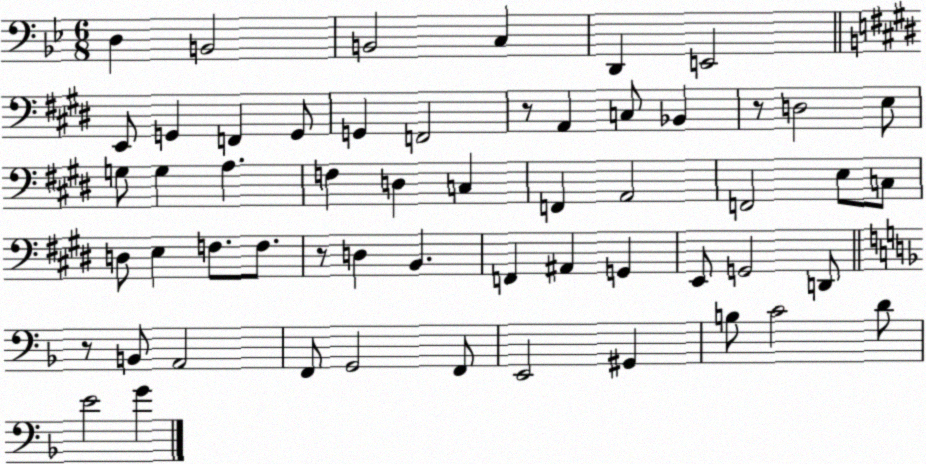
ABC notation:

X:1
T:
M:6/8
L:1/8
K:Bb clef=bass
D,2 =B,,4 | =B,,4 C,2 | D,,2 =E,,4 ||
K:E clef=bass
E,, =G,,2 =F,,2 =G,, | =G,,2 =F,,4 | z A,,2 =C, _B,,2 | z =D,4 E, |
=G, =G,2 A,3 | =F,2 =D,2 =C,2 | =F,,2 A,,4 | =F,,4 E, =C, |
=D, E,2 =F,3/2 =F,3/2 | z =D,2 B,,3 | =F,,2 ^A,,2 =G,,2 | E,, =G,,4 =D,, ||
K:F clef=bass
z =B,, A,,4 | F,, G,,4 F,, | E,,4 ^G,,2 | =B, C4 D |
E4 G2 |]